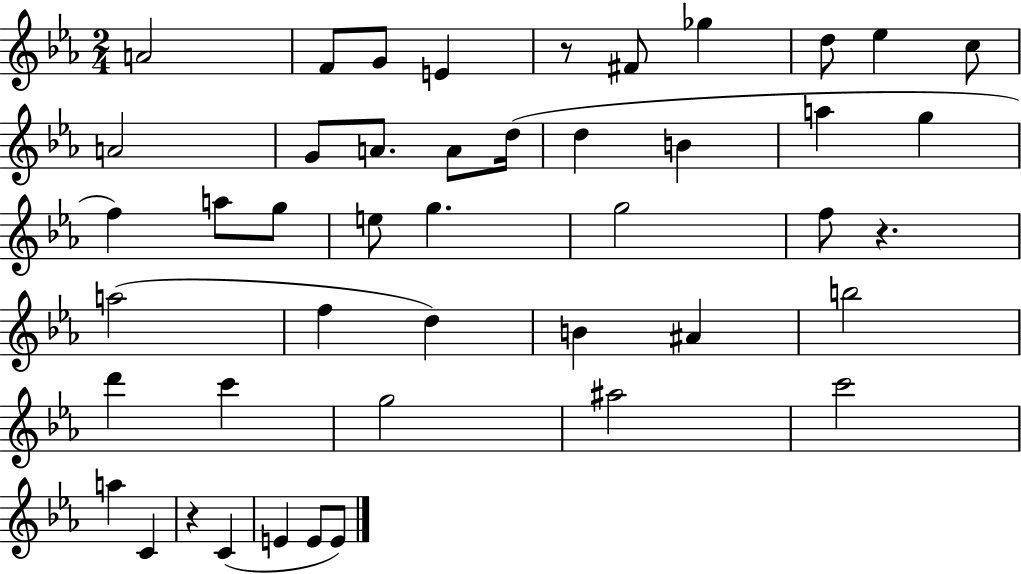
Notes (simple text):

A4/h F4/e G4/e E4/q R/e F#4/e Gb5/q D5/e Eb5/q C5/e A4/h G4/e A4/e. A4/e D5/s D5/q B4/q A5/q G5/q F5/q A5/e G5/e E5/e G5/q. G5/h F5/e R/q. A5/h F5/q D5/q B4/q A#4/q B5/h D6/q C6/q G5/h A#5/h C6/h A5/q C4/q R/q C4/q E4/q E4/e E4/e